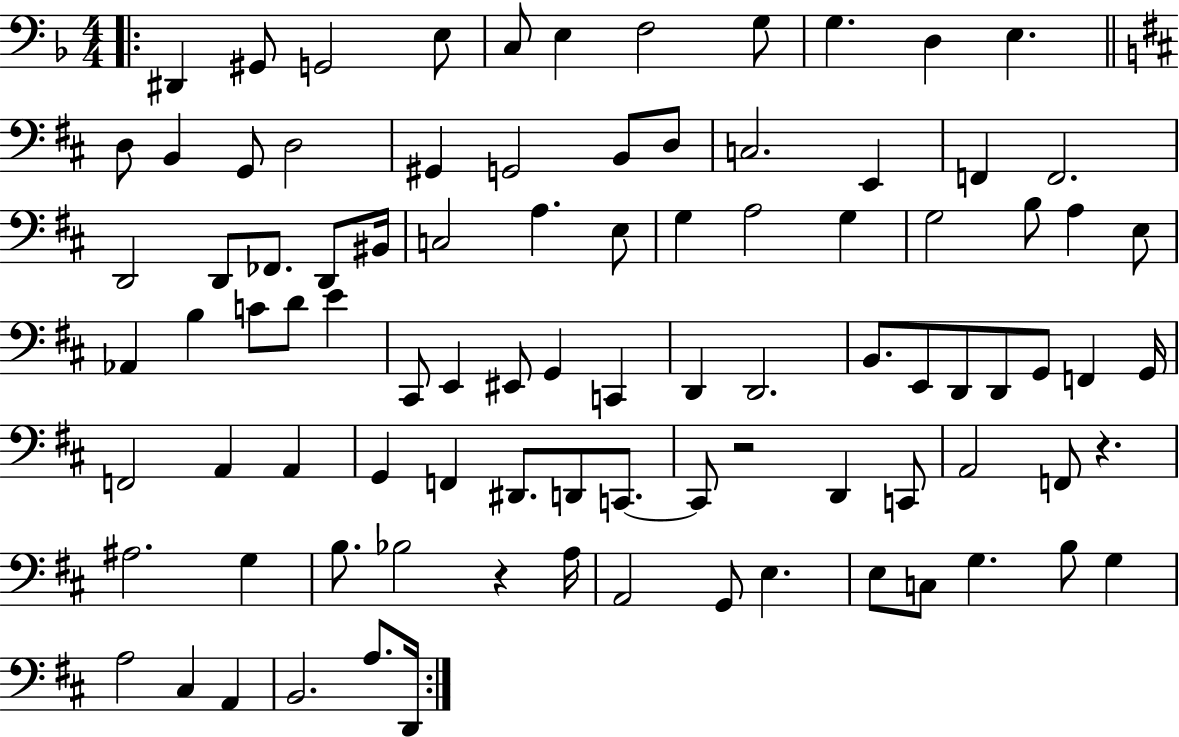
{
  \clef bass
  \numericTimeSignature
  \time 4/4
  \key f \major
  \repeat volta 2 { \bar ".|:" dis,4 gis,8 g,2 e8 | c8 e4 f2 g8 | g4. d4 e4. | \bar "||" \break \key b \minor d8 b,4 g,8 d2 | gis,4 g,2 b,8 d8 | c2. e,4 | f,4 f,2. | \break d,2 d,8 fes,8. d,8 bis,16 | c2 a4. e8 | g4 a2 g4 | g2 b8 a4 e8 | \break aes,4 b4 c'8 d'8 e'4 | cis,8 e,4 eis,8 g,4 c,4 | d,4 d,2. | b,8. e,8 d,8 d,8 g,8 f,4 g,16 | \break f,2 a,4 a,4 | g,4 f,4 dis,8. d,8 c,8.~ | c,8 r2 d,4 c,8 | a,2 f,8 r4. | \break ais2. g4 | b8. bes2 r4 a16 | a,2 g,8 e4. | e8 c8 g4. b8 g4 | \break a2 cis4 a,4 | b,2. a8. d,16 | }
}